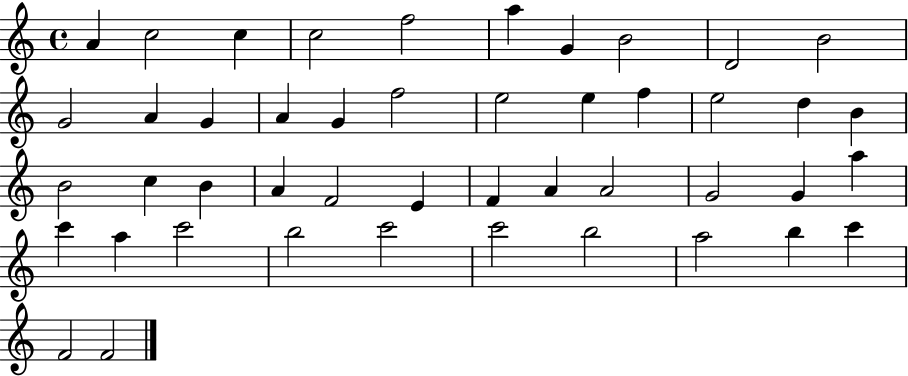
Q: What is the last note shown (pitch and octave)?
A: F4